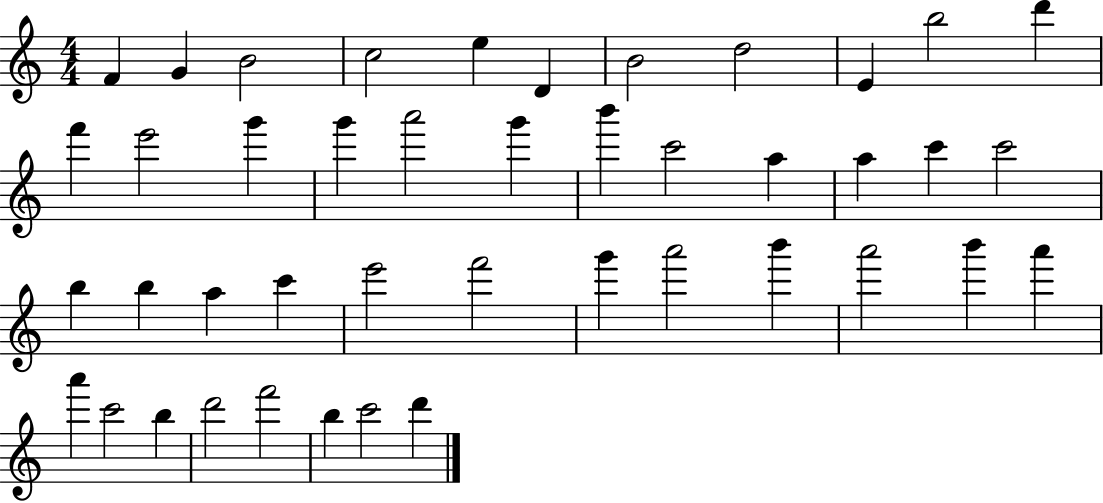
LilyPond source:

{
  \clef treble
  \numericTimeSignature
  \time 4/4
  \key c \major
  f'4 g'4 b'2 | c''2 e''4 d'4 | b'2 d''2 | e'4 b''2 d'''4 | \break f'''4 e'''2 g'''4 | g'''4 a'''2 g'''4 | b'''4 c'''2 a''4 | a''4 c'''4 c'''2 | \break b''4 b''4 a''4 c'''4 | e'''2 f'''2 | g'''4 a'''2 b'''4 | a'''2 b'''4 a'''4 | \break a'''4 c'''2 b''4 | d'''2 f'''2 | b''4 c'''2 d'''4 | \bar "|."
}